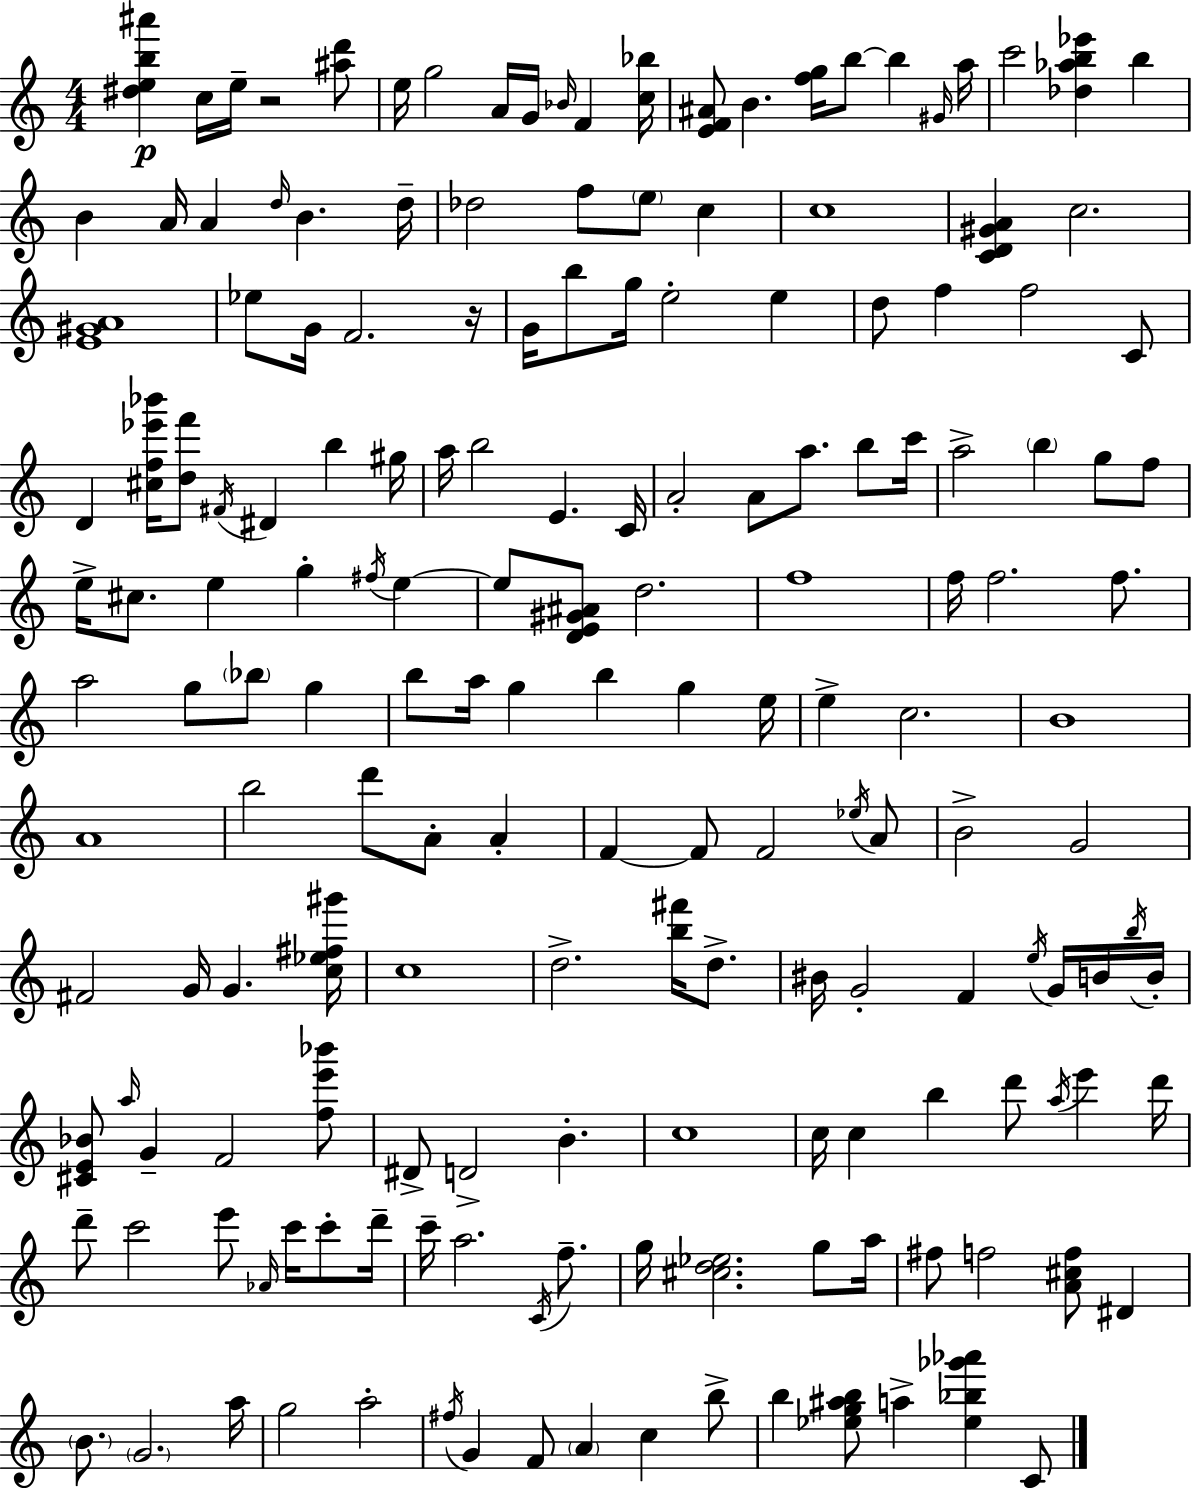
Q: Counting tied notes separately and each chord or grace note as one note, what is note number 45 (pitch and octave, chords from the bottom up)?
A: F5